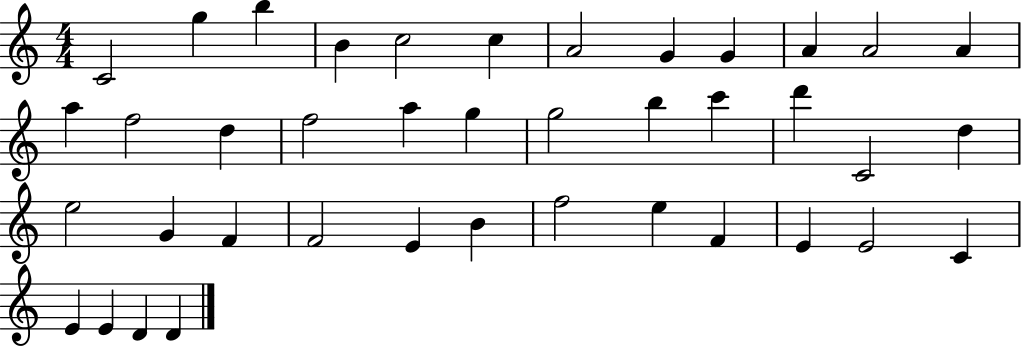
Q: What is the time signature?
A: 4/4